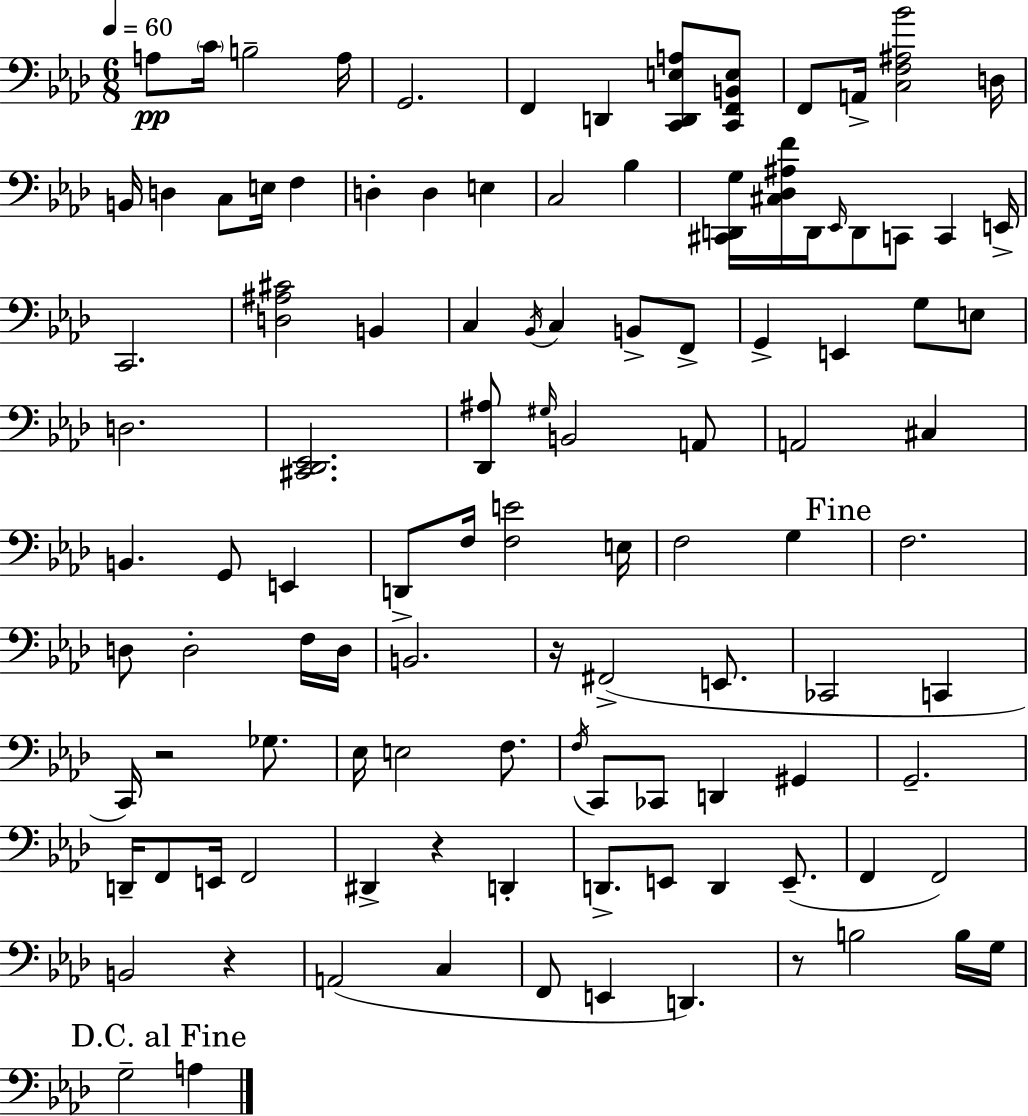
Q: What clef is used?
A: bass